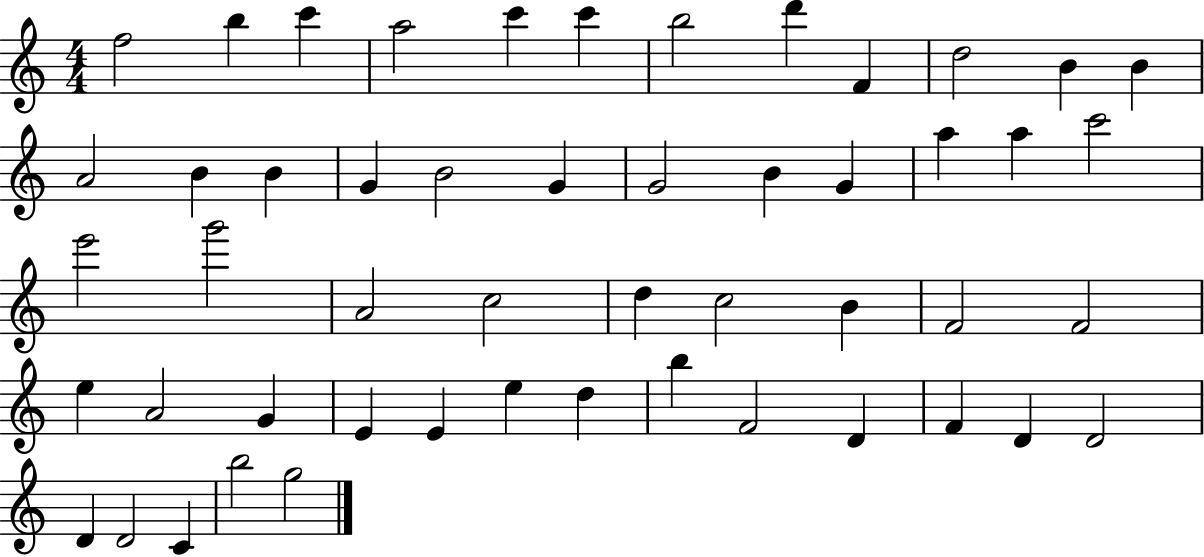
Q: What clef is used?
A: treble